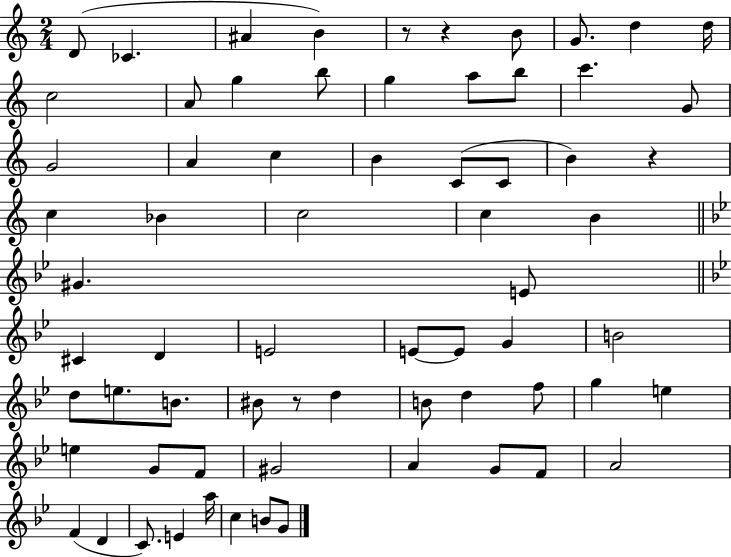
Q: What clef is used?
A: treble